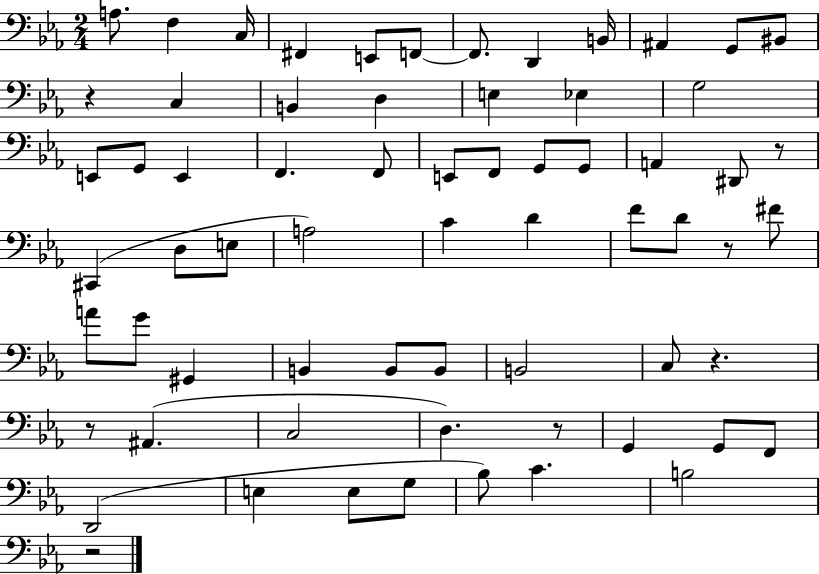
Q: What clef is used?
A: bass